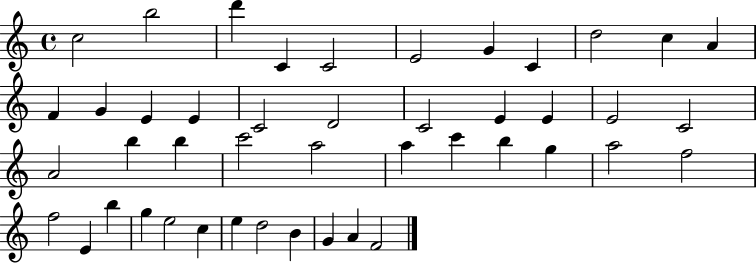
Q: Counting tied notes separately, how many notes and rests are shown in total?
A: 45